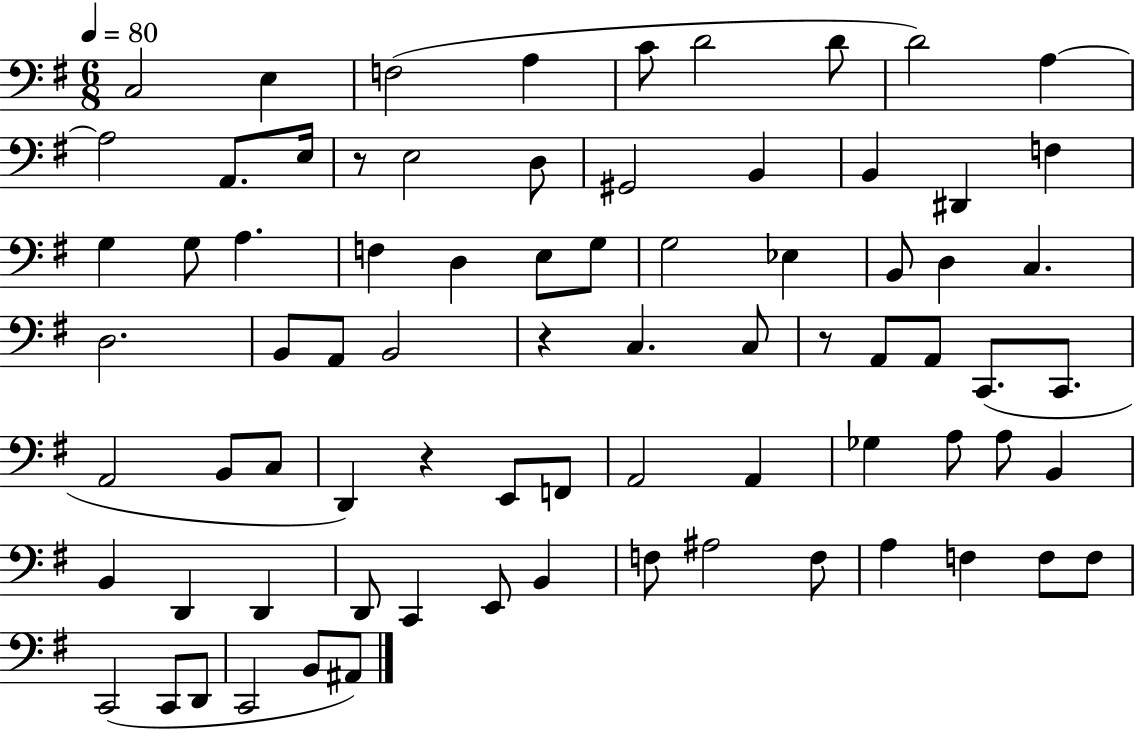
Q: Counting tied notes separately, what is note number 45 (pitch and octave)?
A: D2